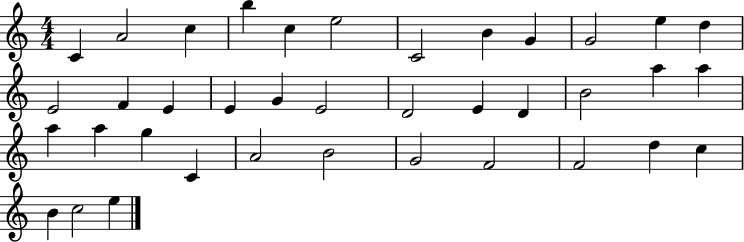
{
  \clef treble
  \numericTimeSignature
  \time 4/4
  \key c \major
  c'4 a'2 c''4 | b''4 c''4 e''2 | c'2 b'4 g'4 | g'2 e''4 d''4 | \break e'2 f'4 e'4 | e'4 g'4 e'2 | d'2 e'4 d'4 | b'2 a''4 a''4 | \break a''4 a''4 g''4 c'4 | a'2 b'2 | g'2 f'2 | f'2 d''4 c''4 | \break b'4 c''2 e''4 | \bar "|."
}